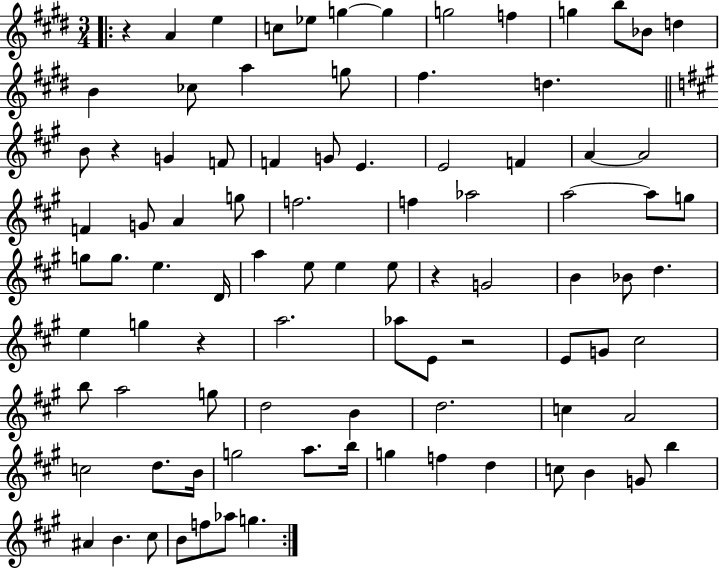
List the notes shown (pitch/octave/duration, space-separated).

R/q A4/q E5/q C5/e Eb5/e G5/q G5/q G5/h F5/q G5/q B5/e Bb4/e D5/q B4/q Cb5/e A5/q G5/e F#5/q. D5/q. B4/e R/q G4/q F4/e F4/q G4/e E4/q. E4/h F4/q A4/q A4/h F4/q G4/e A4/q G5/e F5/h. F5/q Ab5/h A5/h A5/e G5/e G5/e G5/e. E5/q. D4/s A5/q E5/e E5/q E5/e R/q G4/h B4/q Bb4/e D5/q. E5/q G5/q R/q A5/h. Ab5/e E4/e R/h E4/e G4/e C#5/h B5/e A5/h G5/e D5/h B4/q D5/h. C5/q A4/h C5/h D5/e. B4/s G5/h A5/e. B5/s G5/q F5/q D5/q C5/e B4/q G4/e B5/q A#4/q B4/q. C#5/e B4/e F5/e Ab5/e G5/q.